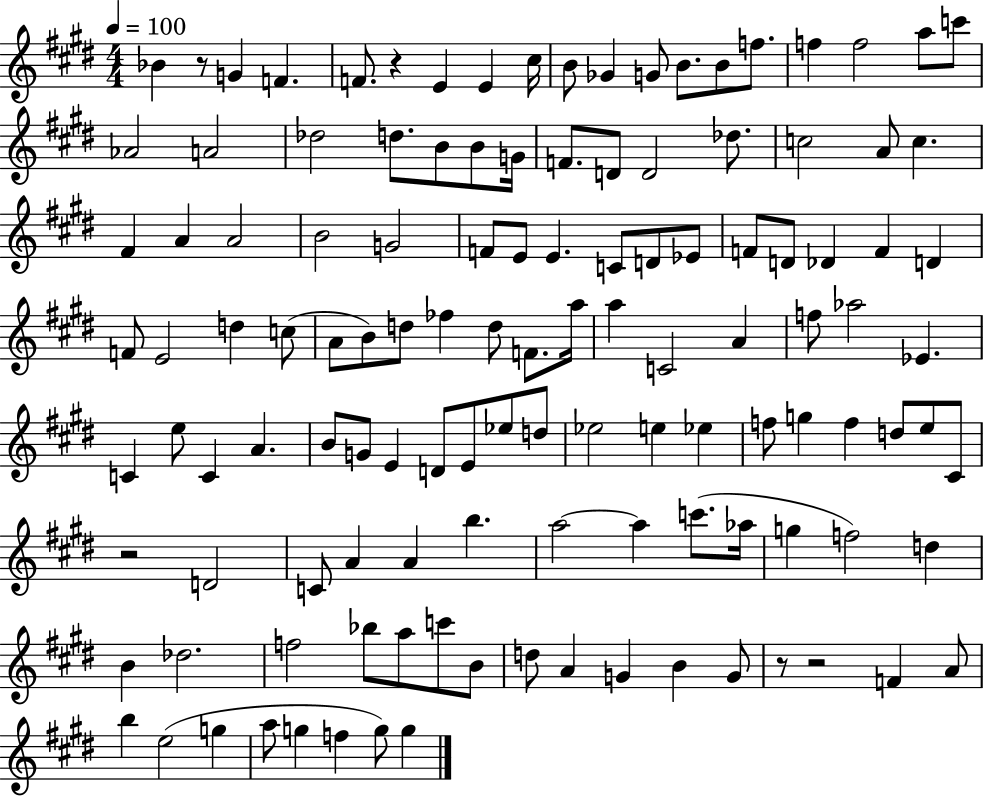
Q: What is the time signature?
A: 4/4